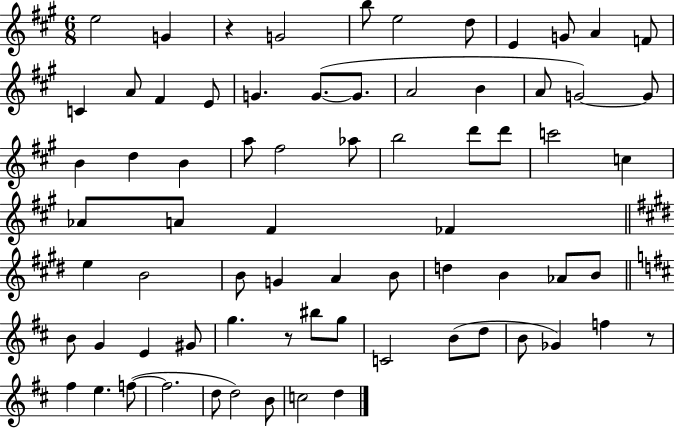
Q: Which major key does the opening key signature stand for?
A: A major